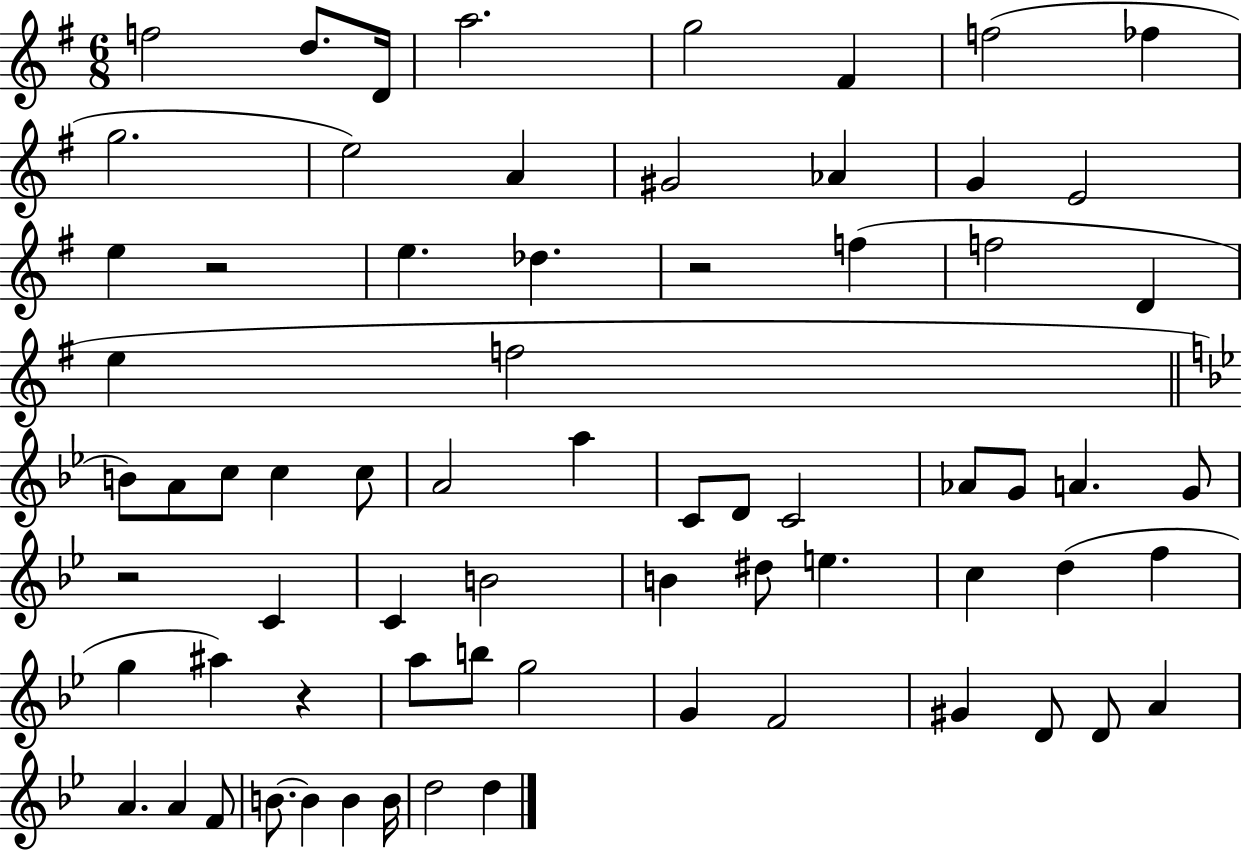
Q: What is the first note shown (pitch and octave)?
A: F5